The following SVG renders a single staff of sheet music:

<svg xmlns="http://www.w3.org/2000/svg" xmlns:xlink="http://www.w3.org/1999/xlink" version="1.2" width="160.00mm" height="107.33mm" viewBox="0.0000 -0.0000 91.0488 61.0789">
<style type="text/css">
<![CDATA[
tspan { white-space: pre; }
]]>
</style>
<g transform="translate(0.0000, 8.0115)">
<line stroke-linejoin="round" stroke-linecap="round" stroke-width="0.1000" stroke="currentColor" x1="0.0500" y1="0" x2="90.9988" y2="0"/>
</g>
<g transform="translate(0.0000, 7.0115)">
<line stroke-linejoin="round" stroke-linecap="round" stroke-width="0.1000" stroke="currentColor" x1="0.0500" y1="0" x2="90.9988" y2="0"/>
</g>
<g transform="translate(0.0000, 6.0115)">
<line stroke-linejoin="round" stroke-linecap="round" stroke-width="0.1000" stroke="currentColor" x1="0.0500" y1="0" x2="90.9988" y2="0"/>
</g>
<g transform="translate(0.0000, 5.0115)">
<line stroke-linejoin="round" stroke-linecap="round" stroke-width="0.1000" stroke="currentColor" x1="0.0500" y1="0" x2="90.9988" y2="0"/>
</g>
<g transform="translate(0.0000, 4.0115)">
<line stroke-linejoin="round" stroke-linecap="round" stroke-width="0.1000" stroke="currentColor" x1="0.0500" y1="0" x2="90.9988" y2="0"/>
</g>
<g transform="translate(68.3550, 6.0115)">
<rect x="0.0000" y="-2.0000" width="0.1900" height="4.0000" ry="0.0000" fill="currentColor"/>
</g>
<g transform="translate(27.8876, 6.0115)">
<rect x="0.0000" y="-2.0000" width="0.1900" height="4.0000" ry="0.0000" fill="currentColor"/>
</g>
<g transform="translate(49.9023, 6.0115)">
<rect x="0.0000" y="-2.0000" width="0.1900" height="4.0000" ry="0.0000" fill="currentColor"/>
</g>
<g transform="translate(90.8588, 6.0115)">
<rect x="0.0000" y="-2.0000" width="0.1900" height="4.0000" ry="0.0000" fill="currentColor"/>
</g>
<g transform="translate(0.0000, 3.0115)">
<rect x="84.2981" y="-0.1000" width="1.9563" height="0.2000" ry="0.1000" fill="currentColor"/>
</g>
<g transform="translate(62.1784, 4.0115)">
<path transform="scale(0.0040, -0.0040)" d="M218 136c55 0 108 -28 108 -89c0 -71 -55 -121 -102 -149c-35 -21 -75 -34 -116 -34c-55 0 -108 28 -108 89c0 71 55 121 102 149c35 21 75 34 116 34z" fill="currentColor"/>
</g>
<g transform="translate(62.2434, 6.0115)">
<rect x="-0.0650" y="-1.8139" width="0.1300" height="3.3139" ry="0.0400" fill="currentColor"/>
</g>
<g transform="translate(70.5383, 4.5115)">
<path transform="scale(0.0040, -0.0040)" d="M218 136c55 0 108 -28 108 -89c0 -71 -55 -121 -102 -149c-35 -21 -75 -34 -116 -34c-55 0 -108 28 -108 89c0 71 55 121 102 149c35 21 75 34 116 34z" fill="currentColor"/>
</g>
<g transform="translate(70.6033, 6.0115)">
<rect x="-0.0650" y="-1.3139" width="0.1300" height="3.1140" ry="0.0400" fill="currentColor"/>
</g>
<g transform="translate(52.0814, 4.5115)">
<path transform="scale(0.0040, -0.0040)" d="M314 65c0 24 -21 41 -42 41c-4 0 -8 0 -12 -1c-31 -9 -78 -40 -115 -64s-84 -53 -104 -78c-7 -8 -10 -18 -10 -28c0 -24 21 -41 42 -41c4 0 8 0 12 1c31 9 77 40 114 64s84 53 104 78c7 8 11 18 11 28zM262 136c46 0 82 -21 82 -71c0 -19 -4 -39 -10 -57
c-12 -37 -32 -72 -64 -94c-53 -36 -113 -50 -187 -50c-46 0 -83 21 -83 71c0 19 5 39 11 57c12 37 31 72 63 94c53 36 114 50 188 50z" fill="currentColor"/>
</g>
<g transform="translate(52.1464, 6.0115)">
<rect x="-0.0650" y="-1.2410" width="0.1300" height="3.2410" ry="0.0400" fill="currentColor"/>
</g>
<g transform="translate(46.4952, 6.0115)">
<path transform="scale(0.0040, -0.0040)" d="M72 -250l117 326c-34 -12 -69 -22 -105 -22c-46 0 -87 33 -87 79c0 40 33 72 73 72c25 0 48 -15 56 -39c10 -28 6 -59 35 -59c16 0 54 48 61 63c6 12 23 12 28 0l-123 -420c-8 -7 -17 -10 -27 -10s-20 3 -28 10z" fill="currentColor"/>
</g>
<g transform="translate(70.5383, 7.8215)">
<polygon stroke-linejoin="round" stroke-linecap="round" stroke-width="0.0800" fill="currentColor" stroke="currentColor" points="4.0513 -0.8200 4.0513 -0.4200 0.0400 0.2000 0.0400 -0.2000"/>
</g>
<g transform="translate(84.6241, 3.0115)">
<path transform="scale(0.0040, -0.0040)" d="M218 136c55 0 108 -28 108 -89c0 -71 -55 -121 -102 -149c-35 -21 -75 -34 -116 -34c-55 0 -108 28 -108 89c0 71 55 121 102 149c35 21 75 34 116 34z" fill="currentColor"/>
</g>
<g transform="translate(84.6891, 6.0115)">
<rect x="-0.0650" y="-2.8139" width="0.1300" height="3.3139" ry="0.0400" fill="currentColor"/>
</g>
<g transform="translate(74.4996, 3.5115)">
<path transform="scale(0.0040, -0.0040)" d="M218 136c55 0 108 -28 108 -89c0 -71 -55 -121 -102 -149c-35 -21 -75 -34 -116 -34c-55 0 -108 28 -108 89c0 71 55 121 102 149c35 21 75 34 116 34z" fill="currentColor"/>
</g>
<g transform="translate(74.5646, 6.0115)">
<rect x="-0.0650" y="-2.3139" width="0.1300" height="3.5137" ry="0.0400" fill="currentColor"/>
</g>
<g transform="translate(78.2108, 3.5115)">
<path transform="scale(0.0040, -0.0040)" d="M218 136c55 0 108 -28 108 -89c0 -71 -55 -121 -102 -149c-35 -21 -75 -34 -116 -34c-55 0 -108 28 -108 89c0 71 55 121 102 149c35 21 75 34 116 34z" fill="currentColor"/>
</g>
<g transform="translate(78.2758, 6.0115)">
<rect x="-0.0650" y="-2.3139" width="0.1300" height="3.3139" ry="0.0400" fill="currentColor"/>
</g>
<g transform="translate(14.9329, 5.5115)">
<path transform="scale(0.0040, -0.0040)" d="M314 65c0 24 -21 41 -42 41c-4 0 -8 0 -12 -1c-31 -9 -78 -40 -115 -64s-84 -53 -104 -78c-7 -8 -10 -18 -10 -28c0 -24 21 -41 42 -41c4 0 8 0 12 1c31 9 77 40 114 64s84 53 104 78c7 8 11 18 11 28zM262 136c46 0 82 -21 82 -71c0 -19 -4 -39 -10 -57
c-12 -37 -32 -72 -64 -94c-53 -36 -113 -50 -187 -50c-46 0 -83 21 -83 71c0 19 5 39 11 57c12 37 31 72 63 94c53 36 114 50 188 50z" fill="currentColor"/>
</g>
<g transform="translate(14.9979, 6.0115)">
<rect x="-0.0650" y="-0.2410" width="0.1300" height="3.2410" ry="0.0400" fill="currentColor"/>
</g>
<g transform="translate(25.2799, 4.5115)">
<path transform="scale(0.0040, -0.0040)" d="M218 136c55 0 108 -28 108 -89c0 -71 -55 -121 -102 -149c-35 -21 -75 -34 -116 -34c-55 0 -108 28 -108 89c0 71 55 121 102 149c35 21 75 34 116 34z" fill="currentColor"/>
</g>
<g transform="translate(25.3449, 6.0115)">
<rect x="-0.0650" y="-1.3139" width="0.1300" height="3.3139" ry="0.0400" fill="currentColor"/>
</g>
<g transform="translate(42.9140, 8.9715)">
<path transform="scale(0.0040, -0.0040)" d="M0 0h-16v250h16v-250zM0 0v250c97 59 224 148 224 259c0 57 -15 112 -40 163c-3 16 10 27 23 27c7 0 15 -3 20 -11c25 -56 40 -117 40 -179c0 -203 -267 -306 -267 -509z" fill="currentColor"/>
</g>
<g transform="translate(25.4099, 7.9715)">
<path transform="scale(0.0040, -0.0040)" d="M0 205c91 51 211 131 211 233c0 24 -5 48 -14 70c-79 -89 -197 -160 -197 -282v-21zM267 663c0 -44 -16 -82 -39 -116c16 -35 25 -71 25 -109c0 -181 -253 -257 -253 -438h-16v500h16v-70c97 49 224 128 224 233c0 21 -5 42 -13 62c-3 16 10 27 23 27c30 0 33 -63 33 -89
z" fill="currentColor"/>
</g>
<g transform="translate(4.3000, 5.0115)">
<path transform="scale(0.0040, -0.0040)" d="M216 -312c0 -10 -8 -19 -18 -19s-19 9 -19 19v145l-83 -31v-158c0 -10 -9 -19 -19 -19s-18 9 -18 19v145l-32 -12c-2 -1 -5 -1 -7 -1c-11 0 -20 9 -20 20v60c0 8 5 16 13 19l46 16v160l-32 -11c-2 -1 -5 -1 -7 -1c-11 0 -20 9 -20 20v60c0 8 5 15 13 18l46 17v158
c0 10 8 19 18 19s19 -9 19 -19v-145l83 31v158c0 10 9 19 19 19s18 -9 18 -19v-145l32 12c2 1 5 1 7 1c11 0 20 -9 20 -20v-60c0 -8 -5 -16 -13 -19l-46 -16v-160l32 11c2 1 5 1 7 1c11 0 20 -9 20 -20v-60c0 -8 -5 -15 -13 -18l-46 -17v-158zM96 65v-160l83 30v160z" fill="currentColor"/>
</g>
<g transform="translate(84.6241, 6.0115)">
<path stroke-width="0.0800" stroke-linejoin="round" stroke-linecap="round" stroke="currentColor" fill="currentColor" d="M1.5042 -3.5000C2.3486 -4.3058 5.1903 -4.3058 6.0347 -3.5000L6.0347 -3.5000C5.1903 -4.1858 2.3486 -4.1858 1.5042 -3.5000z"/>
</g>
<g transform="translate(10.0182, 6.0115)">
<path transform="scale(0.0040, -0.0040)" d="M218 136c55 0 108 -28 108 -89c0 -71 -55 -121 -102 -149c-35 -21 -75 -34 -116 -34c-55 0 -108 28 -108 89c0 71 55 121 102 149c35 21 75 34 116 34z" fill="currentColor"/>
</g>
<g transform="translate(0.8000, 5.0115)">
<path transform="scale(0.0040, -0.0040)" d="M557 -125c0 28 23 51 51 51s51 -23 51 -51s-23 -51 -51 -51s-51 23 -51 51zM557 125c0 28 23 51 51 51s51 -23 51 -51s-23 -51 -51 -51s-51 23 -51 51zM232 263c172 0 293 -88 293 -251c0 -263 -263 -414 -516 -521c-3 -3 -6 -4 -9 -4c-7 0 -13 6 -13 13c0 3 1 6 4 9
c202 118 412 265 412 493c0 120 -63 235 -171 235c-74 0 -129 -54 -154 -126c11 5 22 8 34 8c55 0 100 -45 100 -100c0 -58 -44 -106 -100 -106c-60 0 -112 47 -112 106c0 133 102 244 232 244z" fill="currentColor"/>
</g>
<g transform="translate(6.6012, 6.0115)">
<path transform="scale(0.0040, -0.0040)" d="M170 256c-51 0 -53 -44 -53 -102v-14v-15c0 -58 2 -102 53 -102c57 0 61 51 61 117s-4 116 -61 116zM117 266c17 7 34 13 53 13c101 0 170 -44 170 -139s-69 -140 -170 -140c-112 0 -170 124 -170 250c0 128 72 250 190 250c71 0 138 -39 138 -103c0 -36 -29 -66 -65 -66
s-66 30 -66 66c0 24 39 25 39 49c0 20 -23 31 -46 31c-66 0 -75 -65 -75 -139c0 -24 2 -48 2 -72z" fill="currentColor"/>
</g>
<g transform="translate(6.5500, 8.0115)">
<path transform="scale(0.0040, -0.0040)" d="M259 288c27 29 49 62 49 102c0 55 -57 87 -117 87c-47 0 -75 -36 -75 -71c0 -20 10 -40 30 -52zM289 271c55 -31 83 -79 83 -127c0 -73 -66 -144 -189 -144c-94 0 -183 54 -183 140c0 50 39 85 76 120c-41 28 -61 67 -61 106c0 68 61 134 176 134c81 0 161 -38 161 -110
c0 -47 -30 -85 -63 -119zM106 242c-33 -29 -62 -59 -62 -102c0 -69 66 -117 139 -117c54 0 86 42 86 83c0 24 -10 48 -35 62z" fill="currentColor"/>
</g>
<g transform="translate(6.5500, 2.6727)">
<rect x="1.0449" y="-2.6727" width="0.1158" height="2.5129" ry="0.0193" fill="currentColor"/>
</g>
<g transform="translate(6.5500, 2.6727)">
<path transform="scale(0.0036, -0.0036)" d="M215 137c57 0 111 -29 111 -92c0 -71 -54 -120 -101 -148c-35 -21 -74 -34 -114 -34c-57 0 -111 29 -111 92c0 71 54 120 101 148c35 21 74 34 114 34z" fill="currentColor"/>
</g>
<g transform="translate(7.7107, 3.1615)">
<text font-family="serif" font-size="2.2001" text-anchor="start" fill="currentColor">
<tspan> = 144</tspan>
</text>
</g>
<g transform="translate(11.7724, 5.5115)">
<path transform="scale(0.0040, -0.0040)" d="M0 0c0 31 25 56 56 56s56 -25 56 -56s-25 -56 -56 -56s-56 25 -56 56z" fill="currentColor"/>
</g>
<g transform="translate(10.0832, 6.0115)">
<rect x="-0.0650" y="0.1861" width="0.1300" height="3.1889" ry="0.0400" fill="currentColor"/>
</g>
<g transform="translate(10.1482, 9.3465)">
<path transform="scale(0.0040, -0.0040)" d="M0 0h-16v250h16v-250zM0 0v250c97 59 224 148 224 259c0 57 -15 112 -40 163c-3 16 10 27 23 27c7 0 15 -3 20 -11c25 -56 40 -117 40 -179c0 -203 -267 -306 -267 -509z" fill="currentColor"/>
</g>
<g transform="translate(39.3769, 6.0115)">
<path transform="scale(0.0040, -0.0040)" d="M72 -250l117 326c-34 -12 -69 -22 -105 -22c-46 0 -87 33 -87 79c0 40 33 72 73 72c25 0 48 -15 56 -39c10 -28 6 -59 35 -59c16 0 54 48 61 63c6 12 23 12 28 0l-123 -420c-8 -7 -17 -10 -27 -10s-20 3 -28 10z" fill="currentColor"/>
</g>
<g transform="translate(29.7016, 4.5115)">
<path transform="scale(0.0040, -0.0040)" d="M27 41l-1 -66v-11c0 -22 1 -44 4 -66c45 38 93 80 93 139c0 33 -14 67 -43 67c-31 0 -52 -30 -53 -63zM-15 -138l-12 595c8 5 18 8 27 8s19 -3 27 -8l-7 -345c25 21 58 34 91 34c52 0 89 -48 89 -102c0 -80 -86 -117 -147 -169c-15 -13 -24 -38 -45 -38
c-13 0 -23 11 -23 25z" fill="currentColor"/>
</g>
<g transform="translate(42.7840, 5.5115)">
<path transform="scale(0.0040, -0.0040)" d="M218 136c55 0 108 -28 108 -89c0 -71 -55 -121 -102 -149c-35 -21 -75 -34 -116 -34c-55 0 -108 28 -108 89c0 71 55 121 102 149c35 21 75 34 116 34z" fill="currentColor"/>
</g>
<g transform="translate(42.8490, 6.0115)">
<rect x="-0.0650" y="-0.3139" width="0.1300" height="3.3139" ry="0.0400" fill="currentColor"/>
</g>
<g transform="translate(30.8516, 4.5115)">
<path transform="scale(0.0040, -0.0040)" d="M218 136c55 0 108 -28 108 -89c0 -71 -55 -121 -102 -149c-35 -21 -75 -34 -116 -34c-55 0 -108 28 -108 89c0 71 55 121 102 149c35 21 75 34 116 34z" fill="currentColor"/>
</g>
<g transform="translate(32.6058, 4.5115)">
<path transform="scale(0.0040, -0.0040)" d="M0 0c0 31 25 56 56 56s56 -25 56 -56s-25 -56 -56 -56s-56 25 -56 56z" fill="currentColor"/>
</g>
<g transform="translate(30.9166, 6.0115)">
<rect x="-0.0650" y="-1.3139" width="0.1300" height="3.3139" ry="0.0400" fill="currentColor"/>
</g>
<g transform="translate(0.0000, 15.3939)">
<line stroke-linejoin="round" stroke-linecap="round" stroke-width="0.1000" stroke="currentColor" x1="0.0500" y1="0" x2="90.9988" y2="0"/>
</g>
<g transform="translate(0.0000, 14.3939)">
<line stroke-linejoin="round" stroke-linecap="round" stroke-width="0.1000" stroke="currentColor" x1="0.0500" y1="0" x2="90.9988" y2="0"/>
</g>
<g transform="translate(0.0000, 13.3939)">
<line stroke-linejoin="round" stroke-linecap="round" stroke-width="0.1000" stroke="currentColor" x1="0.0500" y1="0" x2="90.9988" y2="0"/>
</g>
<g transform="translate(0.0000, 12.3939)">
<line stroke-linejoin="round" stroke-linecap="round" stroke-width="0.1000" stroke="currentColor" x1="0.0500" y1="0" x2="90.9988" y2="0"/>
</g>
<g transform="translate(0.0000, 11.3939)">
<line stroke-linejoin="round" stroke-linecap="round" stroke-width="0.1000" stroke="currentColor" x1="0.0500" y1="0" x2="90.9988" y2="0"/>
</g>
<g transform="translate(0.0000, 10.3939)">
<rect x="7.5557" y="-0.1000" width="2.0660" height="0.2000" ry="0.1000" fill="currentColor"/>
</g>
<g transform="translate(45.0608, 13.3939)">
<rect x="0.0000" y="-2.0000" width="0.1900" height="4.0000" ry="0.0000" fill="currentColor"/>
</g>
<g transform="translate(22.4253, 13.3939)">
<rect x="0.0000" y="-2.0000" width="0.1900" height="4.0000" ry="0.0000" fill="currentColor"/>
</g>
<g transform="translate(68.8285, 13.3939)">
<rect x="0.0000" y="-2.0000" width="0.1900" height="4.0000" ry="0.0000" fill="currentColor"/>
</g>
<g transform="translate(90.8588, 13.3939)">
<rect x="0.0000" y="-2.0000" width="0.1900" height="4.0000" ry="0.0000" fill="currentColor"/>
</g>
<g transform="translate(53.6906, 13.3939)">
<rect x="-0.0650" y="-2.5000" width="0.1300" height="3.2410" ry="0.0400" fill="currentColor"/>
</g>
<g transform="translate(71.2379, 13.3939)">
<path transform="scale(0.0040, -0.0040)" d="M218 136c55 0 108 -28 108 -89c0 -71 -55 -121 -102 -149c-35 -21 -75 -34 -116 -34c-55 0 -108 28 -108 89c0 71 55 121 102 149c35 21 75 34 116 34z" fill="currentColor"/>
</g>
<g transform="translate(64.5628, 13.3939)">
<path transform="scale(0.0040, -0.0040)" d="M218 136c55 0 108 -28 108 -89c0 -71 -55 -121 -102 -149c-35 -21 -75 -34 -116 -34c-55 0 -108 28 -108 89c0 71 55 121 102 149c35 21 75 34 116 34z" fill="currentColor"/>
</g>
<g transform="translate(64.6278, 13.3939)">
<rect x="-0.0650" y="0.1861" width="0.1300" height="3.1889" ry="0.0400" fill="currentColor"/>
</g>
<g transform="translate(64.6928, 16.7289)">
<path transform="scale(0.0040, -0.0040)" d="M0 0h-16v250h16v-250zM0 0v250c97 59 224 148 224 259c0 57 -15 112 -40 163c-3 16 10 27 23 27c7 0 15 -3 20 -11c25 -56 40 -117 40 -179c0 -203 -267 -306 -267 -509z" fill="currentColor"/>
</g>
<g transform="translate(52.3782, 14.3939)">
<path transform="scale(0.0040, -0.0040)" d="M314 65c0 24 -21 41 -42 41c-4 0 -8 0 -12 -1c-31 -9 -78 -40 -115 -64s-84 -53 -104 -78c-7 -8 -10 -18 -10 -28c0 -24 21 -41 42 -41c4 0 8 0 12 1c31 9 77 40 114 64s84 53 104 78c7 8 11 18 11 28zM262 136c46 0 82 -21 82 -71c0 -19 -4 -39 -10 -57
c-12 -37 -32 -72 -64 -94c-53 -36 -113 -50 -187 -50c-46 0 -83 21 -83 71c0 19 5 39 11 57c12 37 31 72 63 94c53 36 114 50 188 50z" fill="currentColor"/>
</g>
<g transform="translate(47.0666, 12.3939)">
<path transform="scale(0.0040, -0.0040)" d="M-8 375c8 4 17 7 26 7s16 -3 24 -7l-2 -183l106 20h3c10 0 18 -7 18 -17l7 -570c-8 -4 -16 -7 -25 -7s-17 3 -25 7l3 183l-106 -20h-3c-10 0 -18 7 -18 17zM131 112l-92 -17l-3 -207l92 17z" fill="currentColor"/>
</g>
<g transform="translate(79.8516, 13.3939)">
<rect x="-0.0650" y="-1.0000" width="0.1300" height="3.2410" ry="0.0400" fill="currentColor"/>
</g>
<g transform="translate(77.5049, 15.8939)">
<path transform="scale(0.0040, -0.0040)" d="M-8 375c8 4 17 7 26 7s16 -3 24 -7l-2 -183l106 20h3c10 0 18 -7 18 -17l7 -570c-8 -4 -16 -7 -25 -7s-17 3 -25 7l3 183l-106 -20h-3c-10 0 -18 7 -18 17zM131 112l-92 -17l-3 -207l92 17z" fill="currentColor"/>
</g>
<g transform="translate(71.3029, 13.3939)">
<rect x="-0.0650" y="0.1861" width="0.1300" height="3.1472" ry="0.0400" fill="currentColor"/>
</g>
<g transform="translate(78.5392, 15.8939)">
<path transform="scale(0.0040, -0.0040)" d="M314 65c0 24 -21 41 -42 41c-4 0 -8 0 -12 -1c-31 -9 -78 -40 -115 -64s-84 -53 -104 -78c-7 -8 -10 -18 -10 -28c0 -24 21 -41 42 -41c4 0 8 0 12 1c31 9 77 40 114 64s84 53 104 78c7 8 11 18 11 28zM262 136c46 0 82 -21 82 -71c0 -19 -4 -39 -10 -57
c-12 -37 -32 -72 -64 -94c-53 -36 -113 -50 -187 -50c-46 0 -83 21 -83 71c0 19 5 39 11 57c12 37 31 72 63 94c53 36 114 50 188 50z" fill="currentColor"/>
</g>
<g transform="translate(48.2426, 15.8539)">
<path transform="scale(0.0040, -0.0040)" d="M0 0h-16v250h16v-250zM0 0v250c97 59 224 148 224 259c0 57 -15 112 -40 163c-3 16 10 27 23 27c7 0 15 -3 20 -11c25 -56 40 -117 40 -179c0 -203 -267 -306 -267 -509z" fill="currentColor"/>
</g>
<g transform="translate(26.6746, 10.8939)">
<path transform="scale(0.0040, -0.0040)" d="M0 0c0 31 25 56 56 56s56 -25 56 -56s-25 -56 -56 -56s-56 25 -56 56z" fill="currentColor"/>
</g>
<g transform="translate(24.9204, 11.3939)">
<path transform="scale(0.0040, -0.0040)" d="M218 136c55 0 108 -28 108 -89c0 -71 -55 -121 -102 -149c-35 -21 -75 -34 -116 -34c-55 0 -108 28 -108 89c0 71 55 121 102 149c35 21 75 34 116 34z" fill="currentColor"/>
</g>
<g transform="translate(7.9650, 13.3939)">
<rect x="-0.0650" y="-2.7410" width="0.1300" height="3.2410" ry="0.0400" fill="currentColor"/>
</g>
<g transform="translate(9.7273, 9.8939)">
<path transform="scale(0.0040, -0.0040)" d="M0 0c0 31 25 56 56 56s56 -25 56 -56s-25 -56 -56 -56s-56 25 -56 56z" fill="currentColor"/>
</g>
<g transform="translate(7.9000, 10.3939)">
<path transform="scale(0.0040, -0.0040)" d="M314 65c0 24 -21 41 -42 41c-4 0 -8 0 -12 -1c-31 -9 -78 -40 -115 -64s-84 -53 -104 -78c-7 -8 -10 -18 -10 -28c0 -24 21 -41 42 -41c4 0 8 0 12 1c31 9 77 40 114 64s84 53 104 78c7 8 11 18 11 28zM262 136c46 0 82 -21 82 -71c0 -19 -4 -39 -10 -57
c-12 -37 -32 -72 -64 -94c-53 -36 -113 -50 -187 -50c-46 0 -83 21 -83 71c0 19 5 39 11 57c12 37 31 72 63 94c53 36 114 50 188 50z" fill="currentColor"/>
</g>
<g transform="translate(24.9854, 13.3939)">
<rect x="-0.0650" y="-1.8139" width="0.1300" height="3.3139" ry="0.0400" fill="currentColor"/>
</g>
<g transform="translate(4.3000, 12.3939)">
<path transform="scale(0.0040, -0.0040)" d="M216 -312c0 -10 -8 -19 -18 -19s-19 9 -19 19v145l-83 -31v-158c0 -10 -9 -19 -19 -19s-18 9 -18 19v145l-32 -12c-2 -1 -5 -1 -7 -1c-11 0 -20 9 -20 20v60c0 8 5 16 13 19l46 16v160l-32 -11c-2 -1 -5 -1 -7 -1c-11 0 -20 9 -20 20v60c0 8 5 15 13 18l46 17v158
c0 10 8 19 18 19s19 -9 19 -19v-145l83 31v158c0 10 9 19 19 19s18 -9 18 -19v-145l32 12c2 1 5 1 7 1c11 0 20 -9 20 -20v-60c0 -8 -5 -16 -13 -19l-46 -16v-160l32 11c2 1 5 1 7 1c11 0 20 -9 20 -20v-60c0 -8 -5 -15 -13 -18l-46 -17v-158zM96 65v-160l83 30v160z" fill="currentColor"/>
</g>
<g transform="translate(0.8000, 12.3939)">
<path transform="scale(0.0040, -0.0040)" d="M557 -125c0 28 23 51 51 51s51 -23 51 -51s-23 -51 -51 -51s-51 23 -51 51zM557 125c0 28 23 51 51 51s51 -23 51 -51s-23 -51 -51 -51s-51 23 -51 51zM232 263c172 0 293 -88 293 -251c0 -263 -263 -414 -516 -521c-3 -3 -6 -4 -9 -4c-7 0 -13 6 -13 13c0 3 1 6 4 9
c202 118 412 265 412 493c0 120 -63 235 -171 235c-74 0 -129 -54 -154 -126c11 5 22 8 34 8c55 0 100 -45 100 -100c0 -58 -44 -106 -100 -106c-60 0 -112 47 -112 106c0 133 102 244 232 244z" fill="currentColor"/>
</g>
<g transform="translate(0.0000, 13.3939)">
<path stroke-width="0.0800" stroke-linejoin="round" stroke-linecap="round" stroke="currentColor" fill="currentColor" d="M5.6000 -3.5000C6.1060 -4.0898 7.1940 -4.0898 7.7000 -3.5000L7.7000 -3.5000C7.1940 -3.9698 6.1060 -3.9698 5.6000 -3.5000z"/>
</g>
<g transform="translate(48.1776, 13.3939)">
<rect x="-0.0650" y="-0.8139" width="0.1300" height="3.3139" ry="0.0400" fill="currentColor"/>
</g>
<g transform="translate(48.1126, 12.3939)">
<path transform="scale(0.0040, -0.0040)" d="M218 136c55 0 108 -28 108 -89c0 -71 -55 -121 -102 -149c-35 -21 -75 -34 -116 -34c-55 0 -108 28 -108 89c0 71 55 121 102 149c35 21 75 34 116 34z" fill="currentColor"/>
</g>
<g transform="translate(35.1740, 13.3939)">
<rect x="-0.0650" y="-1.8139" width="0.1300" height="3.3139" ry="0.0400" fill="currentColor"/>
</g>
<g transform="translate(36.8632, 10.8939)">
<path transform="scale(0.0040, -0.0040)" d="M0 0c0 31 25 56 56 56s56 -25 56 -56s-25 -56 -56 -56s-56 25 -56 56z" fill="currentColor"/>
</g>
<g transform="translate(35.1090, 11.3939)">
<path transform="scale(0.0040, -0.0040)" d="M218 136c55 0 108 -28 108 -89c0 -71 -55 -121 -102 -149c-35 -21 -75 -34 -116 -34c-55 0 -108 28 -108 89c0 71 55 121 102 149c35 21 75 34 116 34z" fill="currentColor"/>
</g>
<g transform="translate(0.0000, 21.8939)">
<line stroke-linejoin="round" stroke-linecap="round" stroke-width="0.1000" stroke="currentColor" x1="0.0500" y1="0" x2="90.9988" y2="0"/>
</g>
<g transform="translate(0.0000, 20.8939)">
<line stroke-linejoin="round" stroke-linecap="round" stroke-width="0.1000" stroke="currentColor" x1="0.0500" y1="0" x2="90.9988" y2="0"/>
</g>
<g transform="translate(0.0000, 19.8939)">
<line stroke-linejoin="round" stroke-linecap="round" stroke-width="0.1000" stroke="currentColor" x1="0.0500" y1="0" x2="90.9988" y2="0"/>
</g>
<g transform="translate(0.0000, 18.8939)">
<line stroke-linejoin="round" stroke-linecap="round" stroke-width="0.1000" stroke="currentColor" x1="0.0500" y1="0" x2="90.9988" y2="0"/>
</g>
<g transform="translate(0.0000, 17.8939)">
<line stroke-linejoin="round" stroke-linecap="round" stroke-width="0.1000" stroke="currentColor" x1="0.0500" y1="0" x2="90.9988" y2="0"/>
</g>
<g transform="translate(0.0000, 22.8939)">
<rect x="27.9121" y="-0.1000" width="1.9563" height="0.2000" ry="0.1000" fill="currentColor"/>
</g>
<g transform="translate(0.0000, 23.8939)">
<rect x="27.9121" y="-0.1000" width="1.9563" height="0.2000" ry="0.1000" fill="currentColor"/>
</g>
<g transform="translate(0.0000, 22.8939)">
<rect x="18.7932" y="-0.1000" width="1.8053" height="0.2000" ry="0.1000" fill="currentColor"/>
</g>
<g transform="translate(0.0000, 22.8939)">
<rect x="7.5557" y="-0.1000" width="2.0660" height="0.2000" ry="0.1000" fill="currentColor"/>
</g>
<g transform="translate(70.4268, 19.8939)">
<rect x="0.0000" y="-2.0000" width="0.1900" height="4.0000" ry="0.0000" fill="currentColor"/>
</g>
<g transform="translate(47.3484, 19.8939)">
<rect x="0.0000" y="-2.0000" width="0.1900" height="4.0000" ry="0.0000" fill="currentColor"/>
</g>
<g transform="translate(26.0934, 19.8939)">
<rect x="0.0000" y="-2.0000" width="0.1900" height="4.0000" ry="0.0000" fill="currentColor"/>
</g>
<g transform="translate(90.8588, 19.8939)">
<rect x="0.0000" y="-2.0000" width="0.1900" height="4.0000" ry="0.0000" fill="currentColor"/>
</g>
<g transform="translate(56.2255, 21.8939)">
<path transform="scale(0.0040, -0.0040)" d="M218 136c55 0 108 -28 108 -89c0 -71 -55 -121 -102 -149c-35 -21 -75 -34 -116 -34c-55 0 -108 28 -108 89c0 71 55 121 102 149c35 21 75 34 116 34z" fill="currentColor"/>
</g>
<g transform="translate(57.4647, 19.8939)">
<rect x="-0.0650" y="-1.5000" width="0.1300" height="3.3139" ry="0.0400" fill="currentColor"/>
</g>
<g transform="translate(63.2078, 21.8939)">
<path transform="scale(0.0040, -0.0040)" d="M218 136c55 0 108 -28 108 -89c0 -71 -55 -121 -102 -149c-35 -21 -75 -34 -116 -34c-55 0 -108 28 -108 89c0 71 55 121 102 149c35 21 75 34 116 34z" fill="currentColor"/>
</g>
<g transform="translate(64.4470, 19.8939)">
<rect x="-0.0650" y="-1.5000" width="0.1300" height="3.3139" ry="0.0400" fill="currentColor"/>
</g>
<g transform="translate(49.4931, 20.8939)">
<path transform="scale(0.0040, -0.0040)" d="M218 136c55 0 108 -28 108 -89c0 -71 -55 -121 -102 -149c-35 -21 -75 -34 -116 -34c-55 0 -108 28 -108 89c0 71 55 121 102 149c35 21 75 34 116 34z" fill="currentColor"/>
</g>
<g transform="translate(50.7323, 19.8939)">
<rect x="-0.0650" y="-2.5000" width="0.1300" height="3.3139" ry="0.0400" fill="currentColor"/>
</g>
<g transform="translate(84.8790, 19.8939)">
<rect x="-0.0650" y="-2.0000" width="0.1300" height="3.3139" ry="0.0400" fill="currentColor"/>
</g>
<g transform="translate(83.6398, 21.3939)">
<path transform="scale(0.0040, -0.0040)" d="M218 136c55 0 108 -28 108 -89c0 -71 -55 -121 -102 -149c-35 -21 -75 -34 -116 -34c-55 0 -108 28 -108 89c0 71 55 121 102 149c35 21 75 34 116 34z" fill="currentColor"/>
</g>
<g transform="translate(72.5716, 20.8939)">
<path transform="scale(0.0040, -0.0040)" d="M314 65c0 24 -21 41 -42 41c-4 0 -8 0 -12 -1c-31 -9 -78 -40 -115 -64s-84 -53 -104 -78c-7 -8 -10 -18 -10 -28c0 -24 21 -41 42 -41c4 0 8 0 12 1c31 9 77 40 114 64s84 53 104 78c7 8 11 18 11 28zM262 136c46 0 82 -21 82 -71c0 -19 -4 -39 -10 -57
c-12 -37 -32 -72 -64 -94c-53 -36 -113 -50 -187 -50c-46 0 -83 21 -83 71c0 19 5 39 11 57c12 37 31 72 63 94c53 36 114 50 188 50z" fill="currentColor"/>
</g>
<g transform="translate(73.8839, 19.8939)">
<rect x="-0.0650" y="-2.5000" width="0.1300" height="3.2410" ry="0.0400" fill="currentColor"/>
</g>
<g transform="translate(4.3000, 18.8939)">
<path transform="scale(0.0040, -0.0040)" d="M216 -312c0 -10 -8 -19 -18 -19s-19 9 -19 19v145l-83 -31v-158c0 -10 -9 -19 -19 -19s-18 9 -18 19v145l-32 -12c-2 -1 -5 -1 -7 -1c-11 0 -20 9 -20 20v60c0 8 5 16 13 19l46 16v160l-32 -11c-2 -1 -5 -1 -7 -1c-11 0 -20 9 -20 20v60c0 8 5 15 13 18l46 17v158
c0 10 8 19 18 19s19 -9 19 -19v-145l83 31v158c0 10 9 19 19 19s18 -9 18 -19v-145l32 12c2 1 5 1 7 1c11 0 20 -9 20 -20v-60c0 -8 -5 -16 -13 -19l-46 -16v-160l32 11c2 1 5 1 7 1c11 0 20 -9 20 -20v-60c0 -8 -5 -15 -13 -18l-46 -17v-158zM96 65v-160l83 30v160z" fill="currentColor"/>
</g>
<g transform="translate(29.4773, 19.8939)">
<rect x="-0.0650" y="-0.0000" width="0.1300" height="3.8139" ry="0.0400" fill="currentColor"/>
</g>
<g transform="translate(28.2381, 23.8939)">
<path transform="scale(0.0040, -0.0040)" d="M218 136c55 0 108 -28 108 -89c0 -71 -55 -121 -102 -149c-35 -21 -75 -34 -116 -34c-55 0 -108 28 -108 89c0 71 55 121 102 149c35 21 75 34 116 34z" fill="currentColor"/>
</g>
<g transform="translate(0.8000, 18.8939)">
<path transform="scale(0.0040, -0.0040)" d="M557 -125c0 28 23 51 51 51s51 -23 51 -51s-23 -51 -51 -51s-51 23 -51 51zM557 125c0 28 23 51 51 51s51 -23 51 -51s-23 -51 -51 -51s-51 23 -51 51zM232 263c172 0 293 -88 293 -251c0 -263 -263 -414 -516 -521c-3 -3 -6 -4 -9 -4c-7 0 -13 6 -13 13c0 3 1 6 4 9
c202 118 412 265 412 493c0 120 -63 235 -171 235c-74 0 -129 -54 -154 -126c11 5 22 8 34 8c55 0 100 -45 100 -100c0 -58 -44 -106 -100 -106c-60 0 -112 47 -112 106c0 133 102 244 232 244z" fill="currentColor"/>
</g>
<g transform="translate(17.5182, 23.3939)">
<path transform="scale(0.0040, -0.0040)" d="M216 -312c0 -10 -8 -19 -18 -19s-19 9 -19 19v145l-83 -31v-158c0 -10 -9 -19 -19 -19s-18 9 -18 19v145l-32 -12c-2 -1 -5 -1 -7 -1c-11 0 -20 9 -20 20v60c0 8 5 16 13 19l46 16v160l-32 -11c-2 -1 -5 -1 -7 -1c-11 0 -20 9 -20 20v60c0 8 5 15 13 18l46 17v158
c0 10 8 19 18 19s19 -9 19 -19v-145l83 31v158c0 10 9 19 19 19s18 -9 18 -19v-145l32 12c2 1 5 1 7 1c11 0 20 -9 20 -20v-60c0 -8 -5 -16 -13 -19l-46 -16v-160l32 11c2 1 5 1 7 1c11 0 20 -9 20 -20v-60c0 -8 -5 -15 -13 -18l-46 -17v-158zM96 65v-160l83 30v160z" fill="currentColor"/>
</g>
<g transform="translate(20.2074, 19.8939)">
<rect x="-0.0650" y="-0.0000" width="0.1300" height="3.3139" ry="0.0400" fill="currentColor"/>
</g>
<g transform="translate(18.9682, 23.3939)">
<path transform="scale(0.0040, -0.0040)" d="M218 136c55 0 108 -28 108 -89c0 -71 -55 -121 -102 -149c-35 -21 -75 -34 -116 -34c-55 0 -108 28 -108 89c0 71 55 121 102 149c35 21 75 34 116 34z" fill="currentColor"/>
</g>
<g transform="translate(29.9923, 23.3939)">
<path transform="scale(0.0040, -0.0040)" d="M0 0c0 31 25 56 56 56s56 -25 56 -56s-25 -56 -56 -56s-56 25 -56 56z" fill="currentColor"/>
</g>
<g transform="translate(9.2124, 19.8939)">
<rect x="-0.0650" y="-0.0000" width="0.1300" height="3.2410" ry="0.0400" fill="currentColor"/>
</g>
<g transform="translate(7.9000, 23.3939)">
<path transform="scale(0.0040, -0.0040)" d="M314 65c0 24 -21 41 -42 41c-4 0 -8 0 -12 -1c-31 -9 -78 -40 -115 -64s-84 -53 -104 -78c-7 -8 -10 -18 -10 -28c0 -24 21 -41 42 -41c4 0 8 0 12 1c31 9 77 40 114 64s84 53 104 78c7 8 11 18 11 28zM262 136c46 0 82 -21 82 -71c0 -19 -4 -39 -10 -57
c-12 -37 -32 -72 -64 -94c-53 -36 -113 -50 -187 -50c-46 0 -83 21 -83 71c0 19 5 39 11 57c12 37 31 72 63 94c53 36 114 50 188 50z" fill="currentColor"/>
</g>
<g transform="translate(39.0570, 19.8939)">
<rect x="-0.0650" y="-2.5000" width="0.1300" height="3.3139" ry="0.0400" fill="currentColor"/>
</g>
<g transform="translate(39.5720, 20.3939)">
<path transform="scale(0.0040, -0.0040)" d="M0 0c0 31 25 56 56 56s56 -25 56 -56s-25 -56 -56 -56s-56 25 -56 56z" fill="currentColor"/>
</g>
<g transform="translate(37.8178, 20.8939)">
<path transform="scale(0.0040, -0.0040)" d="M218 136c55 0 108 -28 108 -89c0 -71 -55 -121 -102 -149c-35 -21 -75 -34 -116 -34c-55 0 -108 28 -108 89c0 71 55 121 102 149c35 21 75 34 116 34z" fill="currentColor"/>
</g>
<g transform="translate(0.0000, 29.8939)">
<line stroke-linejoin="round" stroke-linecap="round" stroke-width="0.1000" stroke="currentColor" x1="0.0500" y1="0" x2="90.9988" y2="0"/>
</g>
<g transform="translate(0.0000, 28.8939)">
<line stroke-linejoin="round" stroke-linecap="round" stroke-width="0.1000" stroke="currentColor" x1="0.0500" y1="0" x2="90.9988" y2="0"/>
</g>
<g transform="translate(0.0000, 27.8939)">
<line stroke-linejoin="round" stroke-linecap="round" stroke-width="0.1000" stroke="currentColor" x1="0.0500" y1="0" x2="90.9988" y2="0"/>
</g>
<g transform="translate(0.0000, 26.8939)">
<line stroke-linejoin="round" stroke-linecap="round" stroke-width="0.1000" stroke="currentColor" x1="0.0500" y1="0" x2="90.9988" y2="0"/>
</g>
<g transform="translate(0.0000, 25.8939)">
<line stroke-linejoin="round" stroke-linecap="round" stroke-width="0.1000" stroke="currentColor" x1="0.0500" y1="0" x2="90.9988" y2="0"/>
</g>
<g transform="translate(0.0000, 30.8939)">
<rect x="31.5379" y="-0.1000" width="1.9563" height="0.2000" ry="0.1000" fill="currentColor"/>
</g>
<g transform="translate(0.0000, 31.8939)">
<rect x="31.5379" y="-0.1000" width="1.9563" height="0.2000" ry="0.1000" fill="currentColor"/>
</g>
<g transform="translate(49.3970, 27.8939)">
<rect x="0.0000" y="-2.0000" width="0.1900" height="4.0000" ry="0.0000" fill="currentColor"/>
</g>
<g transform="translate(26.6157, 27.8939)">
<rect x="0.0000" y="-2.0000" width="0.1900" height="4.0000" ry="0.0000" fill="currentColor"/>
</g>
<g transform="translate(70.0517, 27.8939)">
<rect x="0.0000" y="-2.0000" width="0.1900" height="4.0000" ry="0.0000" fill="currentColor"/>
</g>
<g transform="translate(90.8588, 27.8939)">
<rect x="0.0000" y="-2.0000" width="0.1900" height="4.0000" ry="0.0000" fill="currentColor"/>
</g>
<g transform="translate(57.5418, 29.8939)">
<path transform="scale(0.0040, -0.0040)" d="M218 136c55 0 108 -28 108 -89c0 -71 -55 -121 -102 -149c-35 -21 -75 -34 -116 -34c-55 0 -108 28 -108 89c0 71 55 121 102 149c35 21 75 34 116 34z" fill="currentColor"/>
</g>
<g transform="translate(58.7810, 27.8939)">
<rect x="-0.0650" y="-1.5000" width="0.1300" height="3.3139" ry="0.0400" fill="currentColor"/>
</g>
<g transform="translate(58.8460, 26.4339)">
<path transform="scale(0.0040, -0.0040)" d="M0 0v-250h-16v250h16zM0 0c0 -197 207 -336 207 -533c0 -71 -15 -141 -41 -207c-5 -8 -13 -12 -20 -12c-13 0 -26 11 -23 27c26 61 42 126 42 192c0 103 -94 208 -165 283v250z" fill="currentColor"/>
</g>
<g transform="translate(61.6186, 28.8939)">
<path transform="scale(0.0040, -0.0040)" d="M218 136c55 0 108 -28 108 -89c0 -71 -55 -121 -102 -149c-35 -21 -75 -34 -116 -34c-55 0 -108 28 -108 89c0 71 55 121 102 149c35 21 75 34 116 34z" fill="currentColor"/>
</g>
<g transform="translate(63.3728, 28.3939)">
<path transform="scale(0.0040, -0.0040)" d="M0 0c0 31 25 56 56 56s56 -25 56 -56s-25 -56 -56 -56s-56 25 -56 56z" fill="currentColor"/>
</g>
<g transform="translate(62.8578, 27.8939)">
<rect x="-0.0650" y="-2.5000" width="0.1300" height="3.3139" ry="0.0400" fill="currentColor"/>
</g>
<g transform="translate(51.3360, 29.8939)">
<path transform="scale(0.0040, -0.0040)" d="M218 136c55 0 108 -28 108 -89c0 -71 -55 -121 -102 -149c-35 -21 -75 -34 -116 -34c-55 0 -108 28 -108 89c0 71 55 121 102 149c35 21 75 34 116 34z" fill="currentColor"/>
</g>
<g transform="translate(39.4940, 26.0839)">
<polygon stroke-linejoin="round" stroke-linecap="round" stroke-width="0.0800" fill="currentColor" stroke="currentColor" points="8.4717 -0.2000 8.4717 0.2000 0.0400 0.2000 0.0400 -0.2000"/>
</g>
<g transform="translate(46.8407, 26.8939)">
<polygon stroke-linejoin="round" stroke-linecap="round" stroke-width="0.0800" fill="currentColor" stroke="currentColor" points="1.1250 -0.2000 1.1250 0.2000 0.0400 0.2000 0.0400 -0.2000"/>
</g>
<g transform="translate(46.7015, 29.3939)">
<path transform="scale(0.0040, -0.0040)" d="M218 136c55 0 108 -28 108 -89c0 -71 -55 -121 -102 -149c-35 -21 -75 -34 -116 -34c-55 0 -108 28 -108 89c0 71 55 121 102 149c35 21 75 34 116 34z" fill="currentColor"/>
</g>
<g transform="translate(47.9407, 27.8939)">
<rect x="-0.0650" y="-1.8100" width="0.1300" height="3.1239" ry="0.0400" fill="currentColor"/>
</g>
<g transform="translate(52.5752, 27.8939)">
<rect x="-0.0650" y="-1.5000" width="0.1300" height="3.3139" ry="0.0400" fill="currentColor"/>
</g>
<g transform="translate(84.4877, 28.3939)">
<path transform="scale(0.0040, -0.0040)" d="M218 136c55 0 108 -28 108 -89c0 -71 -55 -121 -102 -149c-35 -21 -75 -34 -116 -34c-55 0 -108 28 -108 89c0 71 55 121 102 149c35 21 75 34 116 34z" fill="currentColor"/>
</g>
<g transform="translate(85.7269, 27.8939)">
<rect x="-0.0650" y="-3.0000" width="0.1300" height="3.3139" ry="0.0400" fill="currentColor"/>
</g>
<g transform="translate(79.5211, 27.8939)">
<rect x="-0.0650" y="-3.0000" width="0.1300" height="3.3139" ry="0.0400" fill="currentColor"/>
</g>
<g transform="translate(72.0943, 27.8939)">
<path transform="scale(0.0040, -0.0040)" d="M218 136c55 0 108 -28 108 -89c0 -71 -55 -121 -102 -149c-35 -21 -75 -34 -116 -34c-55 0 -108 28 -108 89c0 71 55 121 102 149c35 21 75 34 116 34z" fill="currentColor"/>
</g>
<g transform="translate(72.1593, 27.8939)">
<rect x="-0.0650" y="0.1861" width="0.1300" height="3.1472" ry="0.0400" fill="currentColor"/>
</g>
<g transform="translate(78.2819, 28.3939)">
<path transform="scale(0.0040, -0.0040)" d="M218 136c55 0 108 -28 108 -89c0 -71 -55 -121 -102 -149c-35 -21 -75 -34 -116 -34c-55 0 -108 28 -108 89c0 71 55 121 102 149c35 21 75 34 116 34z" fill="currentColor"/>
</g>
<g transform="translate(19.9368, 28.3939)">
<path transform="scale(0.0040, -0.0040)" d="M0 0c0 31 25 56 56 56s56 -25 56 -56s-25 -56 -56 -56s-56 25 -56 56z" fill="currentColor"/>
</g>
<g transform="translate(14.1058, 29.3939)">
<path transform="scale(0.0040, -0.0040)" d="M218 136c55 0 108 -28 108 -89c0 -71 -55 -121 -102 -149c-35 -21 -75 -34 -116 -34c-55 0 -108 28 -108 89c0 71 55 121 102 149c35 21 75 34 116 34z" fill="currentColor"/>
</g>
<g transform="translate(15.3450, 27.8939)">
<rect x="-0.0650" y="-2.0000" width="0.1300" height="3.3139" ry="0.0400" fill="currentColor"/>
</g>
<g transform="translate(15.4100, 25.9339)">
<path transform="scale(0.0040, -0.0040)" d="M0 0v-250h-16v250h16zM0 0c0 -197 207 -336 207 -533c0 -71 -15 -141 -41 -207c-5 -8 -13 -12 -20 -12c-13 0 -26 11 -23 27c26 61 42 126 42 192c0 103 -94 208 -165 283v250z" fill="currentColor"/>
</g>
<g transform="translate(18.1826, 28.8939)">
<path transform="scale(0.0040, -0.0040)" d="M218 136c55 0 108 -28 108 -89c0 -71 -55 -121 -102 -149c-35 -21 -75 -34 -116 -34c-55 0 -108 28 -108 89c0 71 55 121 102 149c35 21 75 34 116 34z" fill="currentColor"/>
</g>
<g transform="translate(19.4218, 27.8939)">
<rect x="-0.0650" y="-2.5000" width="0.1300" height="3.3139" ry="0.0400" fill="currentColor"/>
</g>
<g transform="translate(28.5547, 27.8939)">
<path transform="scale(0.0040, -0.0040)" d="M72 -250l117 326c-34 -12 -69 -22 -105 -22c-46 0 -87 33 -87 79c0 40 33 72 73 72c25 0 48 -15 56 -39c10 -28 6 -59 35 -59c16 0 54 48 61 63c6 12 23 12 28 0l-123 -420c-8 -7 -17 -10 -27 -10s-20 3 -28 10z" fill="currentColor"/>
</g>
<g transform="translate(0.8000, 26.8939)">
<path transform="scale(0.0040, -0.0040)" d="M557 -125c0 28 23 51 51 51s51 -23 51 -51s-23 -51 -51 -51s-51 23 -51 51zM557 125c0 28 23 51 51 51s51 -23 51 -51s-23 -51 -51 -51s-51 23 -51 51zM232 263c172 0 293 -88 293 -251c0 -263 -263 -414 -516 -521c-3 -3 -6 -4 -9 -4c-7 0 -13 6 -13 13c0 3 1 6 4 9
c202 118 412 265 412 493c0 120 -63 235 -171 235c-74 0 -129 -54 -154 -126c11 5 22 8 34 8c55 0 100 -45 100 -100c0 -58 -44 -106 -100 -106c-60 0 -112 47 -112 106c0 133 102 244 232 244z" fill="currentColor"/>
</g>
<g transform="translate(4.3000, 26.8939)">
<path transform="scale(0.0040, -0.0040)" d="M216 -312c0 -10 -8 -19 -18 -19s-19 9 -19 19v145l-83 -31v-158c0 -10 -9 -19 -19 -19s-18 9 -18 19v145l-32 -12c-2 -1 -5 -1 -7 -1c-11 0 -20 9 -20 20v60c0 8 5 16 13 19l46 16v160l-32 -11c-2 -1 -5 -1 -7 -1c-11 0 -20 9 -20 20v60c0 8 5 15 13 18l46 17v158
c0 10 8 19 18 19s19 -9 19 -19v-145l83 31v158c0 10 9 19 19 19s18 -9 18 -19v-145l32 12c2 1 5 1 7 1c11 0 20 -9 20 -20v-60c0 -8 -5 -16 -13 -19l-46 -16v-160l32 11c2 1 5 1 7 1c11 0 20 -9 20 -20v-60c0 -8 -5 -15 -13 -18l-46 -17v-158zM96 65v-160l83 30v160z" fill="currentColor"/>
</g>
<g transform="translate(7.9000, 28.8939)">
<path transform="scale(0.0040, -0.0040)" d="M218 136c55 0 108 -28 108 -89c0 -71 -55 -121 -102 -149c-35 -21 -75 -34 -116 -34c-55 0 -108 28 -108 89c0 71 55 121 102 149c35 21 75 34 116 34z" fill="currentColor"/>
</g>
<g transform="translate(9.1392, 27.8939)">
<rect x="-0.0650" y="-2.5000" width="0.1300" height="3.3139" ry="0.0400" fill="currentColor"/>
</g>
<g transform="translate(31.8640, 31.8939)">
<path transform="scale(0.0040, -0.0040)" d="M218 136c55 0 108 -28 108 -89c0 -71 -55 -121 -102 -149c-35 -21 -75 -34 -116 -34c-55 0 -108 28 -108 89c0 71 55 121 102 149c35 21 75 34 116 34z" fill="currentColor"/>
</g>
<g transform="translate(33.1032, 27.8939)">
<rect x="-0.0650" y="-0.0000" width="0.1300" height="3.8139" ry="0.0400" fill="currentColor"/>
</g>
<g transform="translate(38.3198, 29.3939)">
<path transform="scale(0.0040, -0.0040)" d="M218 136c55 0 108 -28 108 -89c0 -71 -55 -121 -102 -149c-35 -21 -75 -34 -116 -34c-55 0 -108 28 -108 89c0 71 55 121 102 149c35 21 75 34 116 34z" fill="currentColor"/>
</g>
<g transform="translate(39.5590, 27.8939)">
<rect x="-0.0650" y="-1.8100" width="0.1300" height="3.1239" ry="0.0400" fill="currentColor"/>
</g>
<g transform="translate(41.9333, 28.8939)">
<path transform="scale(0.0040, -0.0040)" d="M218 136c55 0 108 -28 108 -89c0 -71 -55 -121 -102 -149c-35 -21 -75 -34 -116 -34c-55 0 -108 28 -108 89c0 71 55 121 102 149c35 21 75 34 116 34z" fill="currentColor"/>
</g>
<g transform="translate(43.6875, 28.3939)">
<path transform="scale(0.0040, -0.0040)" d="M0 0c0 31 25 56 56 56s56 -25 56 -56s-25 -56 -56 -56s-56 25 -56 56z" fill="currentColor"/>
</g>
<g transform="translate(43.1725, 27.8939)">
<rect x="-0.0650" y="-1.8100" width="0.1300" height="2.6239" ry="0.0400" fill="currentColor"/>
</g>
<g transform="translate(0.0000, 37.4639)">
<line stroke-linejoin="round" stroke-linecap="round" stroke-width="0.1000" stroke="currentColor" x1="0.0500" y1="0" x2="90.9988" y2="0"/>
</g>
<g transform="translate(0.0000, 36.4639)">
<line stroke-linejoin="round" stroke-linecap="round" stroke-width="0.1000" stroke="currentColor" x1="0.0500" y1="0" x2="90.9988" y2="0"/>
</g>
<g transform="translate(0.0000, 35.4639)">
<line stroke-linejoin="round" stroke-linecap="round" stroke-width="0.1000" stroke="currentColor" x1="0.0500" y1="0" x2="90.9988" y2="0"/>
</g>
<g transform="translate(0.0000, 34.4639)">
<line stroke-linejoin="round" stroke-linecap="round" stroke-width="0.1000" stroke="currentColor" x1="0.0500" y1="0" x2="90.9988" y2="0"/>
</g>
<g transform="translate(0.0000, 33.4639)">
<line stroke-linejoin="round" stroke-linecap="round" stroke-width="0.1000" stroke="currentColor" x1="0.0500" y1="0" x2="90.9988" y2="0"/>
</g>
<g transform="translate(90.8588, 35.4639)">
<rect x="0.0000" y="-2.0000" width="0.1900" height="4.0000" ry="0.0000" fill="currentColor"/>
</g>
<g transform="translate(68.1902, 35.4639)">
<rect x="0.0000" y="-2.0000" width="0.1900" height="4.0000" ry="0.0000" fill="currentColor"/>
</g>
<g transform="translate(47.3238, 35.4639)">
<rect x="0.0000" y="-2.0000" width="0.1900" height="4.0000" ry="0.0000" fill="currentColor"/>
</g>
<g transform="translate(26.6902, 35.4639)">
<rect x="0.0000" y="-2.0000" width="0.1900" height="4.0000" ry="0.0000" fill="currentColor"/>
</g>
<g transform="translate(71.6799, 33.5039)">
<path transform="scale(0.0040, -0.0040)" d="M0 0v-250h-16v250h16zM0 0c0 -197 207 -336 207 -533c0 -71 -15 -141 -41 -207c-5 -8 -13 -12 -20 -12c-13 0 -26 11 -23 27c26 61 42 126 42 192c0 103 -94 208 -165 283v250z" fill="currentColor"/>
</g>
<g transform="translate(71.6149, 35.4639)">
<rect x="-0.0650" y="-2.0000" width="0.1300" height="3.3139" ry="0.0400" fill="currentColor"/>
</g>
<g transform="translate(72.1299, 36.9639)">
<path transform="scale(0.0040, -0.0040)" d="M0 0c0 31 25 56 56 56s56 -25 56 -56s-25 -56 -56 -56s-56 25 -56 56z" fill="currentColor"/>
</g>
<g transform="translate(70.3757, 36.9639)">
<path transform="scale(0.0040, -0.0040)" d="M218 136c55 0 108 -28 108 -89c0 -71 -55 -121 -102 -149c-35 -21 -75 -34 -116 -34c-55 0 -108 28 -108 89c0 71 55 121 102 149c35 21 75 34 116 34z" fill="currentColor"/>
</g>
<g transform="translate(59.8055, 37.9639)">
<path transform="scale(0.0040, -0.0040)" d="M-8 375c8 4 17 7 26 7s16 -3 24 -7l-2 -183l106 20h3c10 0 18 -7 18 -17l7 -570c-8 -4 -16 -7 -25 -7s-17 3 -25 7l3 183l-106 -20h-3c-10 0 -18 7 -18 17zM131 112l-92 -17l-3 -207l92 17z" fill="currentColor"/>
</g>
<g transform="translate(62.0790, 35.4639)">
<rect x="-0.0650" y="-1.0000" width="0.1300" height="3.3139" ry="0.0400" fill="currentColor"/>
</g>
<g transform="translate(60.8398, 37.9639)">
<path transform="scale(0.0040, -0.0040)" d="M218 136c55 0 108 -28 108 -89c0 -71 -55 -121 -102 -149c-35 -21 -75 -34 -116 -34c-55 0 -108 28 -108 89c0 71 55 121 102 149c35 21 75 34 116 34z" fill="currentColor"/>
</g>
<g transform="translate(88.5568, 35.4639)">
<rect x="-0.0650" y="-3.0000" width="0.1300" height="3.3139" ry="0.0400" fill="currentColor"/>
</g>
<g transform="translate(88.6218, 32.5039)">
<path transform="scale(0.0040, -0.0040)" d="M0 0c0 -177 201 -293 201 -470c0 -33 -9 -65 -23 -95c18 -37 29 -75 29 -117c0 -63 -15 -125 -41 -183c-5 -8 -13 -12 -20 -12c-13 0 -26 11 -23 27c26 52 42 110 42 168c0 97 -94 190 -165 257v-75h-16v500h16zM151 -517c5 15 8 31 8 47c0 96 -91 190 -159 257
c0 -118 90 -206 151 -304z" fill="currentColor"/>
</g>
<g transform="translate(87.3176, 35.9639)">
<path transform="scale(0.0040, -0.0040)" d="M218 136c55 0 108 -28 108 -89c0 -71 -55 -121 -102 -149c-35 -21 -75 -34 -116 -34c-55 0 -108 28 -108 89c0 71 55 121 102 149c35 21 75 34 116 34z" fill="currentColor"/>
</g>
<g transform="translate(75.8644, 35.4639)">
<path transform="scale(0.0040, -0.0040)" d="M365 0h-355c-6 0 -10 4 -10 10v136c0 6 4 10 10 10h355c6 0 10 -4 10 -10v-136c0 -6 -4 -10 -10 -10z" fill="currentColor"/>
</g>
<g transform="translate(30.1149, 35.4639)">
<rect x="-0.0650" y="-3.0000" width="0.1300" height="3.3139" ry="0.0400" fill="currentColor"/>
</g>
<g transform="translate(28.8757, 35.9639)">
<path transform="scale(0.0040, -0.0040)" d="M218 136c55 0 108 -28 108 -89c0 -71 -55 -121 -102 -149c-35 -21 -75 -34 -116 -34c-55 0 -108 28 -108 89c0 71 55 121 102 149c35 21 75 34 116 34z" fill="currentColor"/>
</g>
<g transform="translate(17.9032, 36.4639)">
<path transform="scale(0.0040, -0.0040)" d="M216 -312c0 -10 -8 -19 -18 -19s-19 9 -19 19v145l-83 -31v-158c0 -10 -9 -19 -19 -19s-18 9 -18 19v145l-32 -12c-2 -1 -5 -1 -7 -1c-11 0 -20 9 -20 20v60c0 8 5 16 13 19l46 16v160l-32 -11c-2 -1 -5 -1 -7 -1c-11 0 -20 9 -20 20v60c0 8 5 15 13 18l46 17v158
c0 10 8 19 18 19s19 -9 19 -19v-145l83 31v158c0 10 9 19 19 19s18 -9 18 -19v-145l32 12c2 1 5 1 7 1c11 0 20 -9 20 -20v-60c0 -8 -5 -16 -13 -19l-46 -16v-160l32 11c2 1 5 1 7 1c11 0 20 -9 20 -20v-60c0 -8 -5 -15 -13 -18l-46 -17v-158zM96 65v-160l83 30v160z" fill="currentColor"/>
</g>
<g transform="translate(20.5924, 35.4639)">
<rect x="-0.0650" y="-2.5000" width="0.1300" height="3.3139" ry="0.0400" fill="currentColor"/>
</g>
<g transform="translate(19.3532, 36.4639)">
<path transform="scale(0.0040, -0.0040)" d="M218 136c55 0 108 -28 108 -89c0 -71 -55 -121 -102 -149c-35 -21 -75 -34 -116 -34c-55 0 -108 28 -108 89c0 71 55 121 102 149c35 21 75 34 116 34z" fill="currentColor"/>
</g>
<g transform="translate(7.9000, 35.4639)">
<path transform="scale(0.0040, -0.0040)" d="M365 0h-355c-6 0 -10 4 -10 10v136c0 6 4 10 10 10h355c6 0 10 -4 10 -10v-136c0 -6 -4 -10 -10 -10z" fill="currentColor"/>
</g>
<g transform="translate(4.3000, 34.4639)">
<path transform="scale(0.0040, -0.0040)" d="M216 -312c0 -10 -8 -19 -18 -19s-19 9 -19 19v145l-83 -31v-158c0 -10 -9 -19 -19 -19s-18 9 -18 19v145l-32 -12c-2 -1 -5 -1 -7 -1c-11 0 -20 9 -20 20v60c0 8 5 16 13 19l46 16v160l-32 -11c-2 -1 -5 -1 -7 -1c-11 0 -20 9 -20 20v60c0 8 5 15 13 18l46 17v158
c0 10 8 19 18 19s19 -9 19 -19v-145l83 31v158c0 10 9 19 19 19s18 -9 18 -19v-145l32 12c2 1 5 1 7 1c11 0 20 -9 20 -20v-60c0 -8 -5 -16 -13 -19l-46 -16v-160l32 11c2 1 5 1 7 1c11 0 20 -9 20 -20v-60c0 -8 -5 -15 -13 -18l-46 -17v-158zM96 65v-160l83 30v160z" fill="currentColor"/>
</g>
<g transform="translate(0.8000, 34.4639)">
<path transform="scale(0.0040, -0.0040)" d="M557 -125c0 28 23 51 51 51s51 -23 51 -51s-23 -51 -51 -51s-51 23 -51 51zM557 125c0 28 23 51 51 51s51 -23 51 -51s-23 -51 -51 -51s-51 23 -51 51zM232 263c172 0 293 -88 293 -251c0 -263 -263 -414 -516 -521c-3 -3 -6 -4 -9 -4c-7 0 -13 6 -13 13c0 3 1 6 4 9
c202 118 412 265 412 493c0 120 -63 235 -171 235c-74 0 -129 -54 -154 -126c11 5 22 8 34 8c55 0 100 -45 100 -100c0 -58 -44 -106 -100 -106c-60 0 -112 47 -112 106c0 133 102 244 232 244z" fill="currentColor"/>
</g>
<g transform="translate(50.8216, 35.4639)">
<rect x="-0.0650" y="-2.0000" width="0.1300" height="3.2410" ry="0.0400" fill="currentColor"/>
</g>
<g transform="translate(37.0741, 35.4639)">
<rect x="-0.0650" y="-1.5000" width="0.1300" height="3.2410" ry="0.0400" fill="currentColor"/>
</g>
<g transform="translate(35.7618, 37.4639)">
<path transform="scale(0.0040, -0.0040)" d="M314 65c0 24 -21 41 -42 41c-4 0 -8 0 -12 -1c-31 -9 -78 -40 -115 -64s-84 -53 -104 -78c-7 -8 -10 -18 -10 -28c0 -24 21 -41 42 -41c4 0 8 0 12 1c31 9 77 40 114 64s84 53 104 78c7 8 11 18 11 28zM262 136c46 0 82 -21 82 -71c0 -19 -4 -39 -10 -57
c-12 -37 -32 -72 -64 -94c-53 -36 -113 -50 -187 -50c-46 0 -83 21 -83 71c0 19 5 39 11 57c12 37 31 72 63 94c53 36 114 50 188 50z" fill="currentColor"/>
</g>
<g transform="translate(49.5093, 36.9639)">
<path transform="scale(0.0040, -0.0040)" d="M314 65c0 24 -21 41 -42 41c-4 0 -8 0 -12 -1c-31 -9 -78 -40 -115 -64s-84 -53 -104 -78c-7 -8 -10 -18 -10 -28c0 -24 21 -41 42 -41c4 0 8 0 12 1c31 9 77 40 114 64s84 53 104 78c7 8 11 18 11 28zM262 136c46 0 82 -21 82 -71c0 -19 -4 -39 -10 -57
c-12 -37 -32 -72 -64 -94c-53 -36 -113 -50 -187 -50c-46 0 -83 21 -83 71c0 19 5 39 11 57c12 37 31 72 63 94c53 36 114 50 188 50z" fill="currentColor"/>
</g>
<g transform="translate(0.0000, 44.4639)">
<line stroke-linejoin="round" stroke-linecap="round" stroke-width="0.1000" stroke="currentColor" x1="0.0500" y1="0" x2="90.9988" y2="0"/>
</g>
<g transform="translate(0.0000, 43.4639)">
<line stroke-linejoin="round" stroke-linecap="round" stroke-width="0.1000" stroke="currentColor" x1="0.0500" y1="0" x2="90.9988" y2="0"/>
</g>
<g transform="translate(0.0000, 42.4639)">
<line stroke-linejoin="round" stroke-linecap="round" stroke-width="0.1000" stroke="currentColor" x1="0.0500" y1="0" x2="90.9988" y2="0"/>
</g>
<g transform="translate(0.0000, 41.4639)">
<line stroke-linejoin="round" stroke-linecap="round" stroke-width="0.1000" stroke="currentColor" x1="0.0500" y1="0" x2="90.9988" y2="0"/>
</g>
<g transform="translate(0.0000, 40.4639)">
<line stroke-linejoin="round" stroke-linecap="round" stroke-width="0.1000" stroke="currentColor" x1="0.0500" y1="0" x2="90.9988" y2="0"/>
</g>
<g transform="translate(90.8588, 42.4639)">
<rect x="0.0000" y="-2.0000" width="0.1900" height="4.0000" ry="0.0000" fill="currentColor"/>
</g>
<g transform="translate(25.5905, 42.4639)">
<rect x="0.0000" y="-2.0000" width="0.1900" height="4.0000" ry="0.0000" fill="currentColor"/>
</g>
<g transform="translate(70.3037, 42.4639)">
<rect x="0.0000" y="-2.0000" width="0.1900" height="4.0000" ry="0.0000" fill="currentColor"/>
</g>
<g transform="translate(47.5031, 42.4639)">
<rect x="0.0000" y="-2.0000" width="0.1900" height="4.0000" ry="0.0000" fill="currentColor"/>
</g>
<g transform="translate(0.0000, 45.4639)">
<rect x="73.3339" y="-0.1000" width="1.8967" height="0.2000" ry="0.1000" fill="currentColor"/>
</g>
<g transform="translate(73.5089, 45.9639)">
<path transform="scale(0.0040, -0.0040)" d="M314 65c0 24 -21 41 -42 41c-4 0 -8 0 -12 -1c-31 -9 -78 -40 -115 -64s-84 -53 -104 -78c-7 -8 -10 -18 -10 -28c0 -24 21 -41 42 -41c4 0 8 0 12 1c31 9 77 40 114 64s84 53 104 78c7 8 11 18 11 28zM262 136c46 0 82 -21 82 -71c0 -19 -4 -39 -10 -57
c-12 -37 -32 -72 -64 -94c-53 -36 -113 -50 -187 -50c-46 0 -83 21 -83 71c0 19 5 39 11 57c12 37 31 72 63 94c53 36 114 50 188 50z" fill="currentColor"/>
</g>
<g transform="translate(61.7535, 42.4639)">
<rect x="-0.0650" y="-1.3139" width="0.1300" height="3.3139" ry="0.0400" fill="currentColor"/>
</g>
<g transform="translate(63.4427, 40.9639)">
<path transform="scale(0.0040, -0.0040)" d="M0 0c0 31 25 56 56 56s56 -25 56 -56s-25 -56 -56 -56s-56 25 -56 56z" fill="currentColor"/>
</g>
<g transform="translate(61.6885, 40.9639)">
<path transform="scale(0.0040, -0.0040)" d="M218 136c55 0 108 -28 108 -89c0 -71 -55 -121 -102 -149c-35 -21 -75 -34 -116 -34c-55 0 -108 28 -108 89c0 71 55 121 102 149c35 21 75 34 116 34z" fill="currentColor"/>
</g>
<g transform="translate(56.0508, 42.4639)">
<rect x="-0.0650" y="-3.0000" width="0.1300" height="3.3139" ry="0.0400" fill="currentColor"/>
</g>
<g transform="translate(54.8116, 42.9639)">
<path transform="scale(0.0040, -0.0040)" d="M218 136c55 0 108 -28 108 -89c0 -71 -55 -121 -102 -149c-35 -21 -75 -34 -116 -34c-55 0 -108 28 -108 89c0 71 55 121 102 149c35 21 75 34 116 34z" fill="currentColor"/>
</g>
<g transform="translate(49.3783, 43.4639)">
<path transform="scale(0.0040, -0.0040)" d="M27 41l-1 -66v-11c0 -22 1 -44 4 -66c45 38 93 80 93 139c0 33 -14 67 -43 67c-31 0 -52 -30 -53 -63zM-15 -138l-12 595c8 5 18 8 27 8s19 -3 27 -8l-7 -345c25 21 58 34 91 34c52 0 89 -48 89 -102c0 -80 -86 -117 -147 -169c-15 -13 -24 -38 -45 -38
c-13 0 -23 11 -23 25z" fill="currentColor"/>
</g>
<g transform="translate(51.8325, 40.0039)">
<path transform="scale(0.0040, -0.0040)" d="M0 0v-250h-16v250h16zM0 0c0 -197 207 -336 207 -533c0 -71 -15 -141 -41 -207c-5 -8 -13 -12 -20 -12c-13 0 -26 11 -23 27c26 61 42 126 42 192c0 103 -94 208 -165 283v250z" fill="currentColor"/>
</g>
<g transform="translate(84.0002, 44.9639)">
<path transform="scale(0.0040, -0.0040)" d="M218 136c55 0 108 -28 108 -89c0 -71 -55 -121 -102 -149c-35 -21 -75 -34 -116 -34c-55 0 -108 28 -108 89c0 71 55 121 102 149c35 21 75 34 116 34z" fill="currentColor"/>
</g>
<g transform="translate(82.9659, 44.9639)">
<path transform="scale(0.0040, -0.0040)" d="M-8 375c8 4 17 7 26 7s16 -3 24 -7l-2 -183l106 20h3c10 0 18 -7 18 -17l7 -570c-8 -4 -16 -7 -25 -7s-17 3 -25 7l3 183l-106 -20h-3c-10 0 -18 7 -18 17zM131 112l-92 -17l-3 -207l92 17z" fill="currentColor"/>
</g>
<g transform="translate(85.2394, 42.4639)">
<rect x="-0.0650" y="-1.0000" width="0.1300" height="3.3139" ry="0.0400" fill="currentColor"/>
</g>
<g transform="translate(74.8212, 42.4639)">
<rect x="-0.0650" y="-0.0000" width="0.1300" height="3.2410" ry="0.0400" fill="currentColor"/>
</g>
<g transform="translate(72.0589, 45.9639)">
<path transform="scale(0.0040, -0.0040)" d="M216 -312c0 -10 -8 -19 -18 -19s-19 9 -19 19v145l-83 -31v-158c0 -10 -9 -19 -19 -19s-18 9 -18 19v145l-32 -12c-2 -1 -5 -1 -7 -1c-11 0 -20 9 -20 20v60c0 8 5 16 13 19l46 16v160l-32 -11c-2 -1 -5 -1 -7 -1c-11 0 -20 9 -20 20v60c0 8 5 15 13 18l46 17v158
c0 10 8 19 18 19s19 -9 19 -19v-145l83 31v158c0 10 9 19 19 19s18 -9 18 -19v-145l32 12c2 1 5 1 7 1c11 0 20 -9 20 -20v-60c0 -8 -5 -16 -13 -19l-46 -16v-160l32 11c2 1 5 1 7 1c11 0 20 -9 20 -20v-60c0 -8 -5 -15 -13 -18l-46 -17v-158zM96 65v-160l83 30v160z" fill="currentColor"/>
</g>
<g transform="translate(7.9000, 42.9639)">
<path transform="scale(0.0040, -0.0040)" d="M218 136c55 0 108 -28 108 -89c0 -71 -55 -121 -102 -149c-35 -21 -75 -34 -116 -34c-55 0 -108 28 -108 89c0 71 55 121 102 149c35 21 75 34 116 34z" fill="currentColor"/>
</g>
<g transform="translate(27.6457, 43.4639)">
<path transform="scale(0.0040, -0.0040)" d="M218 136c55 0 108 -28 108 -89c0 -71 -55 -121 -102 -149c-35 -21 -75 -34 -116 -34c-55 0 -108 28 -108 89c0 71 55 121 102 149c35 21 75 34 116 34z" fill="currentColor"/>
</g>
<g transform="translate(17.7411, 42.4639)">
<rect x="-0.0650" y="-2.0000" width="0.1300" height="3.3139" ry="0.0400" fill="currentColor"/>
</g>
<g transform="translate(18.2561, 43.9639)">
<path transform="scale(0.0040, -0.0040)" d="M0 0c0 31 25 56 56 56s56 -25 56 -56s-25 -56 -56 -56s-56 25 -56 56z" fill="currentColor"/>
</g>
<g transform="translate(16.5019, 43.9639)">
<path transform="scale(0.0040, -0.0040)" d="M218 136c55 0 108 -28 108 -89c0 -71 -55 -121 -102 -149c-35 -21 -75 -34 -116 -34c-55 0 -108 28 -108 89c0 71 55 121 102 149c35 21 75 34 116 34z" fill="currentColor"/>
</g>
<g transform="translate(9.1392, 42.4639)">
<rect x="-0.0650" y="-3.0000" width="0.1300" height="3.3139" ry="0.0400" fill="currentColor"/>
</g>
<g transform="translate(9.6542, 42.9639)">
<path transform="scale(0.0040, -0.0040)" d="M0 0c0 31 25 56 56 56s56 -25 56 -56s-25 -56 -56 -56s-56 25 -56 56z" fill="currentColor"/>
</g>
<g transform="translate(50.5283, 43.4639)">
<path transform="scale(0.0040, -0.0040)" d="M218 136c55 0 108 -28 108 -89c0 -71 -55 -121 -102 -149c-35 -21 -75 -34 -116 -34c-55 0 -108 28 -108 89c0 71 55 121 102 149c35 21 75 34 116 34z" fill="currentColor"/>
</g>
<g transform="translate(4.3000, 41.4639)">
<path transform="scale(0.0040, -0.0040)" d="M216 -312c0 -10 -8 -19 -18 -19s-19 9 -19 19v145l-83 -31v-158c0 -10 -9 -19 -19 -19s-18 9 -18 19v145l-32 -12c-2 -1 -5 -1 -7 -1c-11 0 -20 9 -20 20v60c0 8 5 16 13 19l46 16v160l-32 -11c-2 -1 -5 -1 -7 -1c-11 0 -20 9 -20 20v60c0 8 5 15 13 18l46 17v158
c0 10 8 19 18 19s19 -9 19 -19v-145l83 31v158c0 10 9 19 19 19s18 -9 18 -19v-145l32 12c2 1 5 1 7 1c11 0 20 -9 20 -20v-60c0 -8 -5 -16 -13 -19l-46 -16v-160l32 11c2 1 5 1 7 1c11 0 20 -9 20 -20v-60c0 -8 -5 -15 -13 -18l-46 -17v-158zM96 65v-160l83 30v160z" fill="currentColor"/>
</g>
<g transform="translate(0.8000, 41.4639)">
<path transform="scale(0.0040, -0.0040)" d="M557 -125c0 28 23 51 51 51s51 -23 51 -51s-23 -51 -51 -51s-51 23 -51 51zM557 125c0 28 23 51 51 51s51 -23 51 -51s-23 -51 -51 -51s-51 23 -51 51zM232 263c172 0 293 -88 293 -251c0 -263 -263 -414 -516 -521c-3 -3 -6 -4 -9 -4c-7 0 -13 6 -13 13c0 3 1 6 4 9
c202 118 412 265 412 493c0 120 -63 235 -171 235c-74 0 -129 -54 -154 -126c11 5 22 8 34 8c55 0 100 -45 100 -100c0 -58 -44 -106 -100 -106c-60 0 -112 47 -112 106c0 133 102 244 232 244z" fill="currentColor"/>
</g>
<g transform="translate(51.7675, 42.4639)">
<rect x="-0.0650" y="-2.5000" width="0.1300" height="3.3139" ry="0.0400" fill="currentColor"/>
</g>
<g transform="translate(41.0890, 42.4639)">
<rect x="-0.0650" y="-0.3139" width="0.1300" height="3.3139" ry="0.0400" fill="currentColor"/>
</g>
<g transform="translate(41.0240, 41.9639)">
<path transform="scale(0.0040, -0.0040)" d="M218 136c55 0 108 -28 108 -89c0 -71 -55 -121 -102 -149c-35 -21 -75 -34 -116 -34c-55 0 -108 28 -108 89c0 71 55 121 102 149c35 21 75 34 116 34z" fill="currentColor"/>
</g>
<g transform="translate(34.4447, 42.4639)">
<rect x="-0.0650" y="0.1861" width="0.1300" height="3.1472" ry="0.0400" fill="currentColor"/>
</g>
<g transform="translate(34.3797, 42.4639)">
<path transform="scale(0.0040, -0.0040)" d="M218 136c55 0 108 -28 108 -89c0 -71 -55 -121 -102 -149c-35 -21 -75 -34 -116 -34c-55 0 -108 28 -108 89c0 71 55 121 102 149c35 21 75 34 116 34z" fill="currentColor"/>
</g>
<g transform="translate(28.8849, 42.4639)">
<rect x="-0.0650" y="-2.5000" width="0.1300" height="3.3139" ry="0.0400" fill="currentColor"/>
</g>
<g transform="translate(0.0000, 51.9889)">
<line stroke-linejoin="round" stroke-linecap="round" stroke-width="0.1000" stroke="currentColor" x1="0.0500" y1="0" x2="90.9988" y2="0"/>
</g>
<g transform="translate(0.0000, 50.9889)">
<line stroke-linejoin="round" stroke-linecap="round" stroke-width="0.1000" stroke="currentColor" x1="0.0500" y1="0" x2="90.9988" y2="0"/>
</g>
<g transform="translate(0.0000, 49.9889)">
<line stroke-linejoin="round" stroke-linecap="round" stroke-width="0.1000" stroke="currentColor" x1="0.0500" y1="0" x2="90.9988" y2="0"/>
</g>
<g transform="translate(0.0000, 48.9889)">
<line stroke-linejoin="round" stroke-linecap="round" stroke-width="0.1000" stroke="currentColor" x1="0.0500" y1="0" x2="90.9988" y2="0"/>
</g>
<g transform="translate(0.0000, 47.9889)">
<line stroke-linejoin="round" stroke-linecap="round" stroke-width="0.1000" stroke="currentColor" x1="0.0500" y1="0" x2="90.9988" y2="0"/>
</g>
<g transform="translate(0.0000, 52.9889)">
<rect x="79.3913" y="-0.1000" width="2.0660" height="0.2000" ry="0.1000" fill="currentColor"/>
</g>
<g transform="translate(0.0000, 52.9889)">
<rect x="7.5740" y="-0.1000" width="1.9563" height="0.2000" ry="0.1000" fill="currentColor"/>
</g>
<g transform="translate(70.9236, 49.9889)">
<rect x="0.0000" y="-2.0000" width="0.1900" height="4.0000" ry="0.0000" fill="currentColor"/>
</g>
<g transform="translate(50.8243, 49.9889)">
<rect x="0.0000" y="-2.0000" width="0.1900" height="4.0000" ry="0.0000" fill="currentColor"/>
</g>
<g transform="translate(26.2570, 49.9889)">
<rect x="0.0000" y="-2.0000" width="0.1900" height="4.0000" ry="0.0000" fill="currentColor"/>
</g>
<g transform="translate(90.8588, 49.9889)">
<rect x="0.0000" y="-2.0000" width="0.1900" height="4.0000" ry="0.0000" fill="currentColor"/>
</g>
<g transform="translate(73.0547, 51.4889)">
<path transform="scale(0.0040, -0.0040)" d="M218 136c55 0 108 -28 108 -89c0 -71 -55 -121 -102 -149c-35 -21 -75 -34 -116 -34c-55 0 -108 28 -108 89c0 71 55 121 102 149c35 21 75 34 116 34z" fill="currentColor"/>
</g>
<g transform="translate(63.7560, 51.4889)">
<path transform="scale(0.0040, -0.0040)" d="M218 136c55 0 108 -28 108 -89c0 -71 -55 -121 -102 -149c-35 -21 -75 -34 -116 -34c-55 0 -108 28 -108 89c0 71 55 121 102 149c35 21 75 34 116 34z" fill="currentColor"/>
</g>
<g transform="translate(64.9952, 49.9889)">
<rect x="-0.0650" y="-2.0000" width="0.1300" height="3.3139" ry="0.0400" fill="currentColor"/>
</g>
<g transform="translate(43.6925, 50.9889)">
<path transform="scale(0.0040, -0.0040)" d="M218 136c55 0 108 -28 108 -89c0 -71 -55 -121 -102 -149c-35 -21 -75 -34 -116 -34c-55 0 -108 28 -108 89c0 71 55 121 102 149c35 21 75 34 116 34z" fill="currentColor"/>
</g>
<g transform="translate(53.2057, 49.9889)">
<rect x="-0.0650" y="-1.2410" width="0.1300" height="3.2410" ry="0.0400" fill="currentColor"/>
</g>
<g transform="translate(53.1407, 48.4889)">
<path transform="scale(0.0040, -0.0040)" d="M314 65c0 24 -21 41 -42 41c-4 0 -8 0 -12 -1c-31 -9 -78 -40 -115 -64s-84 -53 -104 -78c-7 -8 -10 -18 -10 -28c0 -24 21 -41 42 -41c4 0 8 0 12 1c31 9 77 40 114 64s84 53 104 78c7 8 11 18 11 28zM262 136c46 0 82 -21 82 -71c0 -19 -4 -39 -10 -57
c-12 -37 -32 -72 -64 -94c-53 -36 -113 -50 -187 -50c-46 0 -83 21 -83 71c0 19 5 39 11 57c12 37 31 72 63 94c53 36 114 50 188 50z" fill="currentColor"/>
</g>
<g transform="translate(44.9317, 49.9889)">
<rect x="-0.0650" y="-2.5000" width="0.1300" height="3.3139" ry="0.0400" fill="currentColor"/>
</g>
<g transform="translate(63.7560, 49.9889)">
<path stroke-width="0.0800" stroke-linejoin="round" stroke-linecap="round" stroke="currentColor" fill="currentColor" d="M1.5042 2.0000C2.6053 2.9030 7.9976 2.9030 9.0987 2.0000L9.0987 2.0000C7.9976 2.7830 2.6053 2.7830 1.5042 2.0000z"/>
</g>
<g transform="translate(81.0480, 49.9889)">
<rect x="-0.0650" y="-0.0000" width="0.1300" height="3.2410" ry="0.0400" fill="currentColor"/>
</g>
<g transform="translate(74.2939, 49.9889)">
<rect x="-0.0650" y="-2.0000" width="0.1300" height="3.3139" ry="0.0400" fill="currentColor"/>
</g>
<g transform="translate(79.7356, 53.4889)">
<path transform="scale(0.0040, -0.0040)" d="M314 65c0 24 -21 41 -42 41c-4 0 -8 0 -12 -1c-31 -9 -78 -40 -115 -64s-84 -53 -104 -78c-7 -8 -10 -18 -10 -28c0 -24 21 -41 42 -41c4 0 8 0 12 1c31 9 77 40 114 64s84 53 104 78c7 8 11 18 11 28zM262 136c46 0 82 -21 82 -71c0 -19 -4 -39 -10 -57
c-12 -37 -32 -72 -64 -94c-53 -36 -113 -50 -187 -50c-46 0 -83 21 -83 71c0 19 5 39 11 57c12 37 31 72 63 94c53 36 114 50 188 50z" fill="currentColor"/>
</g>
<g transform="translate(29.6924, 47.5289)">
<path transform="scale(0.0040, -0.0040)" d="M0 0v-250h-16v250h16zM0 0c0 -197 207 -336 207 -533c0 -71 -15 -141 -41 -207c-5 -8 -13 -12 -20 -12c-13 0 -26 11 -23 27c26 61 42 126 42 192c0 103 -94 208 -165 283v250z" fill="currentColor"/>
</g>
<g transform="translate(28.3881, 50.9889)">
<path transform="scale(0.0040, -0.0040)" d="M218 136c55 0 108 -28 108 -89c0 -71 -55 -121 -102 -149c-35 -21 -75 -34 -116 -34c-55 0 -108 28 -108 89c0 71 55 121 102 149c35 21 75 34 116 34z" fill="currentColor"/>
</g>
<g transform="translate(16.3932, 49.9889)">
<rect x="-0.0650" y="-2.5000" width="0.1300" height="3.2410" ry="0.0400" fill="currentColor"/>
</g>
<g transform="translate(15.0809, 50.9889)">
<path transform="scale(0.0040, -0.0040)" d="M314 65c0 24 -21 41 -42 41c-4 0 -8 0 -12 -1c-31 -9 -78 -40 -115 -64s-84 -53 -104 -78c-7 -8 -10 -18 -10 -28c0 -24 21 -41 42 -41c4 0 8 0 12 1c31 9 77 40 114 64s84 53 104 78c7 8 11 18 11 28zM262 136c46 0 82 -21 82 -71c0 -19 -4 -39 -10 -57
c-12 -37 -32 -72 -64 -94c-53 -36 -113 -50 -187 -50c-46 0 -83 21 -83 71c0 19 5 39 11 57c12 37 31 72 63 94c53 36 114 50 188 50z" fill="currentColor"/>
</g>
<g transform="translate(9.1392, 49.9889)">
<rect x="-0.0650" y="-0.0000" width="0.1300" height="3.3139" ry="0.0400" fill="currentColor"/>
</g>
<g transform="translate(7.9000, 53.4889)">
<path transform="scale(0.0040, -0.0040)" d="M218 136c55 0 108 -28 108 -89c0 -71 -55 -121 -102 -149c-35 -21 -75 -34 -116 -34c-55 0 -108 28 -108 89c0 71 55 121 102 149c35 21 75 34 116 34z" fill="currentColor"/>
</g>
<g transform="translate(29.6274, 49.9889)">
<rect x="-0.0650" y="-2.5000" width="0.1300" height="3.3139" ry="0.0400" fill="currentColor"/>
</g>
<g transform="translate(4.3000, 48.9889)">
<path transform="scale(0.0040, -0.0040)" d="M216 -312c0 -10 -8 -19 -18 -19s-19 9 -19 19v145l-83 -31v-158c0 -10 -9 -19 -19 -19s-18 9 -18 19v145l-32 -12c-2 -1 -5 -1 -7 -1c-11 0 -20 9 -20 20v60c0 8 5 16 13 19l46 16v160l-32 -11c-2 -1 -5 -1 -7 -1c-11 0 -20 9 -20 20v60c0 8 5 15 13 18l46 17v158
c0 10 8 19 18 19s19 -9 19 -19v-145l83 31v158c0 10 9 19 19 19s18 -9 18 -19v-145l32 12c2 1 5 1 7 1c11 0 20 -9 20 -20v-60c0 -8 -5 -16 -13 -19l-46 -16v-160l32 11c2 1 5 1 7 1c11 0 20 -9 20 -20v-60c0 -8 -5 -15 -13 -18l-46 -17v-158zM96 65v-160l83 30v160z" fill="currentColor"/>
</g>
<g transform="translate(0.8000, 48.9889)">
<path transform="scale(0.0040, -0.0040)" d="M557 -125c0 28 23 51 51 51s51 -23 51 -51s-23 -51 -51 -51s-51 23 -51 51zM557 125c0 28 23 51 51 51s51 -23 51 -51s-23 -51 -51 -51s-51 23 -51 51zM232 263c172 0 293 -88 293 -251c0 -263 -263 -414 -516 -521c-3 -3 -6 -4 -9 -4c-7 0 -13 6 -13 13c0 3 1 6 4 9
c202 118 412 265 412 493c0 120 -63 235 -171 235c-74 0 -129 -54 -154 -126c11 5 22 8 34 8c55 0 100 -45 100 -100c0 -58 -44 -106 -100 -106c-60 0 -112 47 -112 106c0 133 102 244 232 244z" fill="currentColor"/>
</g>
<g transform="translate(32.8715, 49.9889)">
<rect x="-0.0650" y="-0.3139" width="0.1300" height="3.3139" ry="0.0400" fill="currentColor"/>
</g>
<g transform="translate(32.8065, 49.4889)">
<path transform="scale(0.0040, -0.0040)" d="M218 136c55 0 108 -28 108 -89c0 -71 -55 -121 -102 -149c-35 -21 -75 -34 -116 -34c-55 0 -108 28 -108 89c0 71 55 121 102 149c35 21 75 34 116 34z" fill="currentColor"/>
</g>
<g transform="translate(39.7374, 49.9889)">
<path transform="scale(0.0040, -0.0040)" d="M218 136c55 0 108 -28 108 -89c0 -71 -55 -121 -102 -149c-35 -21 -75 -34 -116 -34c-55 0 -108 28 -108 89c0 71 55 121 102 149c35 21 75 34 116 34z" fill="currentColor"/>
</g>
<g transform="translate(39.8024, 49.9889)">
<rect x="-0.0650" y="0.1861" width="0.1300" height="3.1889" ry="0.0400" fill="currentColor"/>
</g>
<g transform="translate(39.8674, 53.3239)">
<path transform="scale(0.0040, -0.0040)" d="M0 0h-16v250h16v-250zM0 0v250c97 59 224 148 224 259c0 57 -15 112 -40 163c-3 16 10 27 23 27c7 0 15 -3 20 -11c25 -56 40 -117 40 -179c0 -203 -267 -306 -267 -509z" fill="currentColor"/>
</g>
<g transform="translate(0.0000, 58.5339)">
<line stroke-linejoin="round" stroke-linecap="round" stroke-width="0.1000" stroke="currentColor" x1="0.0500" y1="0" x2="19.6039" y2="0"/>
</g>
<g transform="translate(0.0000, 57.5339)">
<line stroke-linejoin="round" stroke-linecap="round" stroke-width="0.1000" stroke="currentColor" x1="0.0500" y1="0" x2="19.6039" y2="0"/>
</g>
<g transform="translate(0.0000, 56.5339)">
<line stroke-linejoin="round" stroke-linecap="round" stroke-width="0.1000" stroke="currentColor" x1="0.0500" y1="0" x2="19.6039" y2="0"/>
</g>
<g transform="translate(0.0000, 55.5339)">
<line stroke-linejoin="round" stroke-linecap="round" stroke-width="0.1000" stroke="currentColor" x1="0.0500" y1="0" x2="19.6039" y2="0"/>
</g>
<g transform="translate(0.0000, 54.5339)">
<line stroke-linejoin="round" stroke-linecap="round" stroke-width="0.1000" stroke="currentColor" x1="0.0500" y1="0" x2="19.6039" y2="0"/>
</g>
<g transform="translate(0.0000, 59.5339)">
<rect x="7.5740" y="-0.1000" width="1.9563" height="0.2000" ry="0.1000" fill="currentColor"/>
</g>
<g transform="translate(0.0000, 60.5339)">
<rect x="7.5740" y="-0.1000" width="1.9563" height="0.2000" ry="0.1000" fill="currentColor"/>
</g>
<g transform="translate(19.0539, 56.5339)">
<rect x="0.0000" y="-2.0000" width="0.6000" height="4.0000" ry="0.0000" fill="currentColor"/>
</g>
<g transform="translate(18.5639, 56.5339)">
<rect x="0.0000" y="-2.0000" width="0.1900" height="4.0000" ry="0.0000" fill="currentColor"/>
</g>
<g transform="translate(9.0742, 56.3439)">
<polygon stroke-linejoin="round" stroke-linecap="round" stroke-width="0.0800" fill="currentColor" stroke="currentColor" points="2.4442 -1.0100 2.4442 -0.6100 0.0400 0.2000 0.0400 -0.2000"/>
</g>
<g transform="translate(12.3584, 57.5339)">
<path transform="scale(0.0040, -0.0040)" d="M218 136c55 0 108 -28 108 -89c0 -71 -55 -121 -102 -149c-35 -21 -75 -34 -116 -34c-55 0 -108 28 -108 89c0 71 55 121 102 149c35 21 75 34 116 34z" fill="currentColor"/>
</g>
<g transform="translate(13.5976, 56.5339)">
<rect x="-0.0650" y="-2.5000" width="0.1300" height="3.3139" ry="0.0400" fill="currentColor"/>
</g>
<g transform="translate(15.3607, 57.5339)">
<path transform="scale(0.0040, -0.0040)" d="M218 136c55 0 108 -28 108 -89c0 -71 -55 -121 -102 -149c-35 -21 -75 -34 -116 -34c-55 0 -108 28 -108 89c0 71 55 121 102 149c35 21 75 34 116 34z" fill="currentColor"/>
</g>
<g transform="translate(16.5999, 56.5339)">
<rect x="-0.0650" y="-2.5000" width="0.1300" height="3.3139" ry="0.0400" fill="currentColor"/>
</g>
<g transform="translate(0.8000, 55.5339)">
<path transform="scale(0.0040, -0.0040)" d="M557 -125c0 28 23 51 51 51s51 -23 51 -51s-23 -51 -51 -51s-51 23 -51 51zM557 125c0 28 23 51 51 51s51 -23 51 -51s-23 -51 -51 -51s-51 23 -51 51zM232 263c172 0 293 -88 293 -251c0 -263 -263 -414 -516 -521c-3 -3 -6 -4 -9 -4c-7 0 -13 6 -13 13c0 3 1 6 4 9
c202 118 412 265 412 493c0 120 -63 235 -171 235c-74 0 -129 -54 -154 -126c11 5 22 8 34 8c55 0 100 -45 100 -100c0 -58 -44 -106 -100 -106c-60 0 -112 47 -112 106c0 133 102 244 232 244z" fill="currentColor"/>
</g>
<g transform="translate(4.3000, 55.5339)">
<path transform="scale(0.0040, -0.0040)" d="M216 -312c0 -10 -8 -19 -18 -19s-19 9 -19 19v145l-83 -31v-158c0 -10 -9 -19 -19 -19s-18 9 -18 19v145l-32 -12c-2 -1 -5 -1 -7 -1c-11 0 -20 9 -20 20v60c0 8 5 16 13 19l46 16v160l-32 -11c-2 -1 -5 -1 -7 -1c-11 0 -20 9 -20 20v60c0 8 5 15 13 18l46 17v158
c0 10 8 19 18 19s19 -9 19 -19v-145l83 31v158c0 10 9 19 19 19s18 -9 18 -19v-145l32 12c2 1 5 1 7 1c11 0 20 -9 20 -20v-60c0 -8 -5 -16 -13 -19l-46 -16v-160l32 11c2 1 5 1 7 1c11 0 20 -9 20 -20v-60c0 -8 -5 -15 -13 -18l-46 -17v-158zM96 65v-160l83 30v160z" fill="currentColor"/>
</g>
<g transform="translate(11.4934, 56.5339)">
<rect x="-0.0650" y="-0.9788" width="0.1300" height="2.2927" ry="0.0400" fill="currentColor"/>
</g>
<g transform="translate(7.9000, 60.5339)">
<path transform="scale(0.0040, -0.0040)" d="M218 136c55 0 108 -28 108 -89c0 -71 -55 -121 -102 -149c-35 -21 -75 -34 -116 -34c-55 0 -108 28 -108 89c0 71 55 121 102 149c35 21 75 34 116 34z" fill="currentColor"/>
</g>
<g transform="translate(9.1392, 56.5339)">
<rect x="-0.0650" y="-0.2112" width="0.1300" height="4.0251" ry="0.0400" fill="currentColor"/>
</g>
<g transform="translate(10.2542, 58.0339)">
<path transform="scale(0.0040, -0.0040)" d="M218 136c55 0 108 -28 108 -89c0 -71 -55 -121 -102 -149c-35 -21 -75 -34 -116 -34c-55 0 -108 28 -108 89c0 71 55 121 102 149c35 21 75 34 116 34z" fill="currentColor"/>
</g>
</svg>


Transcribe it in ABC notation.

X:1
T:
M:6/8
L:1/8
Q:1/4=144
K:G clef=bass
D,3/2 E,4 G,/2 | _G,3 z E, z | G,4 A,2 | G, B, B,2 C2- |
C6 | A,3 A,3 | =F, B,,4 D, | D,2 =F,,4 |
D,,4 ^D,,2 | C,,3 B,,3 | B,,2 G,,2 G,,2 | B,,4 A,,2 |
B,,2 A,, B,,3 | z C,,2 A,, B,,3/2 A,,/2 | G,,2 G,, B,,3 | D,2 C,2 C,2 |
z4 ^B,,2 | C,2 G,,4 | A,,4 =F,,2 | A,,3/2 z4 C,/2 |
C,3 A,,3 | B,,2 D,2 E,2 | _B,, C,2 G,3 | ^D,,4 =F,,2 |
D,,2 B,,4 | B,, E,2 D, B,,2 | G,4 A,,2- | A,,2 D,,4 |
C,, A,, B,,2 B,,2 |]